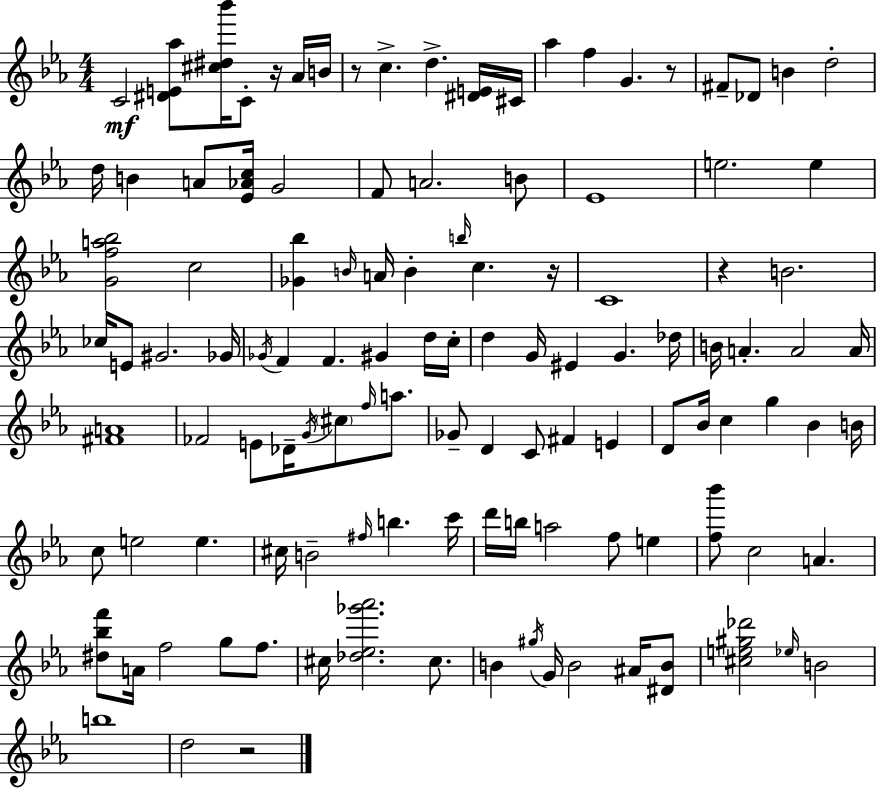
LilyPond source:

{
  \clef treble
  \numericTimeSignature
  \time 4/4
  \key c \minor
  c'2\mf <dis' e' aes''>8 <cis'' dis'' bes'''>16 c'8-. r16 aes'16 b'16 | r8 c''4.-> d''4.-> <dis' e'>16 cis'16 | aes''4 f''4 g'4. r8 | fis'8-- des'8 b'4 d''2-. | \break d''16 b'4 a'8 <ees' aes' c''>16 g'2 | f'8 a'2. b'8 | ees'1 | e''2. e''4 | \break <g' f'' a'' bes''>2 c''2 | <ges' bes''>4 \grace { b'16 } a'16 b'4-. \grace { b''16 } c''4. r16 | c'1 | r4 b'2. | \break ces''16 e'8 gis'2. ges'16 | \acciaccatura { ges'16 } f'4 f'4. gis'4 d''16 c''16-. | d''4 g'16 eis'4 g'4. des''16 | b'16 a'4.-. a'2 a'16 | \break <fis' a'>1 | fes'2 e'8 des'16-- \acciaccatura { g'16 } \parenthesize cis''8 \grace { f''16 } a''8. | ges'8-- d'4 c'8 fis'4 e'4 | d'8 bes'16 c''4 g''4 bes'4 b'16 | \break c''8 e''2 e''4. | cis''16 b'2-- \grace { fis''16 } b''4. c'''16 | d'''16 b''16 a''2 f''8 e''4 | <f'' bes'''>8 c''2 a'4. | \break <dis'' bes'' f'''>8 a'16 f''2 g''8 f''8. | cis''16 <des'' ees'' ges''' aes'''>2. cis''8. | b'4 \acciaccatura { gis''16 } g'16 b'2 ais'16 <dis' b'>8 | <cis'' e'' gis'' des'''>2 \grace { ees''16 } b'2 | \break b''1 | d''2 r2 | \bar "|."
}